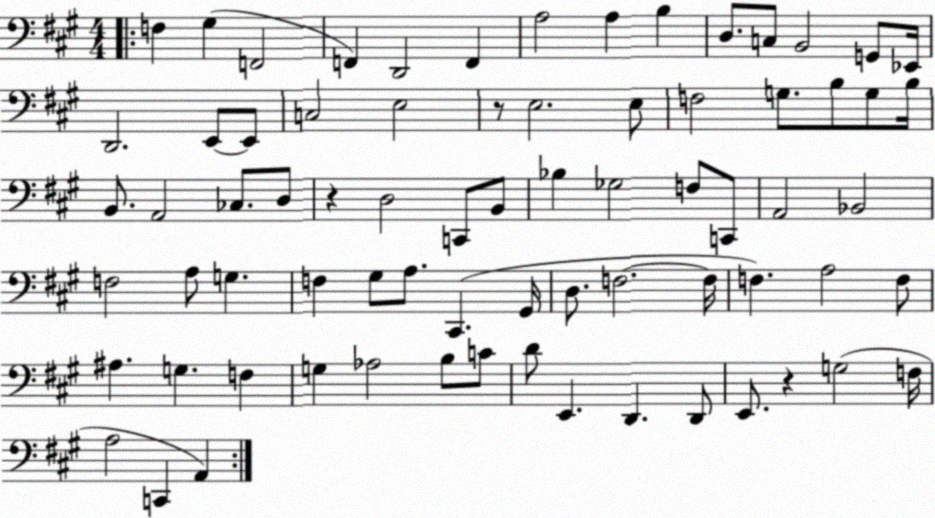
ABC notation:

X:1
T:
M:4/4
L:1/8
K:A clef=bass
|: =F,2 (G,2 =F,,4 | =F,,2) D,,4 =F,,2 | A,4 A,2 B,2 | D,3/2 =C, B,,4 =G,, _E,,/2 |
D,,6 E,,- E,, | =C,4 E,4 | z E,6 E, | =F,4 =G,3/2 B, =G, B,/2 |
B,,3/2 A,,4 _C,3/2 D, | z2 D,4 =C,, B,, | _B,2 _G,4 =F, =C,, | A,,4 _B,,4 |
=F,4 A, =G,3 | =F,2 G, A,3/2 (C,,3 G,,/2 | D,3/2 =F,6- =F,/2 | =F,3) A,4 =F, |
^A,3 =G,3 =F,2 | =G,2 _A,4 B, =C | D E,,3 D,,3 D,, | E,,3/2 z2 (=G,4 =F,/2 |
A,4 =C,,2 A,,2) :|